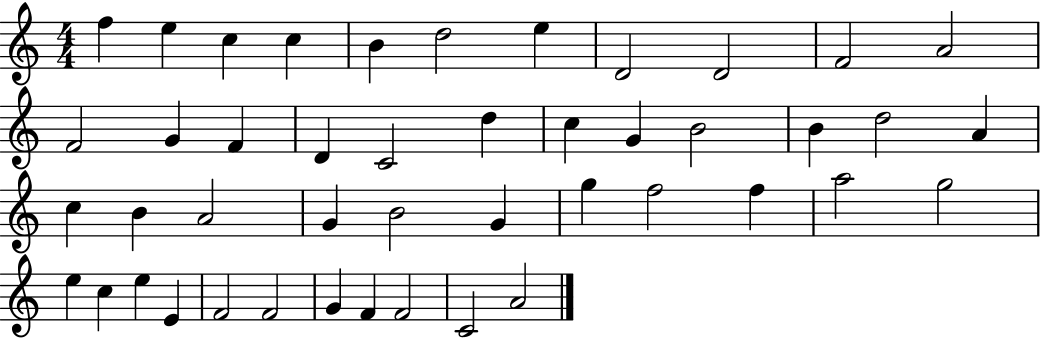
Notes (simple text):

F5/q E5/q C5/q C5/q B4/q D5/h E5/q D4/h D4/h F4/h A4/h F4/h G4/q F4/q D4/q C4/h D5/q C5/q G4/q B4/h B4/q D5/h A4/q C5/q B4/q A4/h G4/q B4/h G4/q G5/q F5/h F5/q A5/h G5/h E5/q C5/q E5/q E4/q F4/h F4/h G4/q F4/q F4/h C4/h A4/h